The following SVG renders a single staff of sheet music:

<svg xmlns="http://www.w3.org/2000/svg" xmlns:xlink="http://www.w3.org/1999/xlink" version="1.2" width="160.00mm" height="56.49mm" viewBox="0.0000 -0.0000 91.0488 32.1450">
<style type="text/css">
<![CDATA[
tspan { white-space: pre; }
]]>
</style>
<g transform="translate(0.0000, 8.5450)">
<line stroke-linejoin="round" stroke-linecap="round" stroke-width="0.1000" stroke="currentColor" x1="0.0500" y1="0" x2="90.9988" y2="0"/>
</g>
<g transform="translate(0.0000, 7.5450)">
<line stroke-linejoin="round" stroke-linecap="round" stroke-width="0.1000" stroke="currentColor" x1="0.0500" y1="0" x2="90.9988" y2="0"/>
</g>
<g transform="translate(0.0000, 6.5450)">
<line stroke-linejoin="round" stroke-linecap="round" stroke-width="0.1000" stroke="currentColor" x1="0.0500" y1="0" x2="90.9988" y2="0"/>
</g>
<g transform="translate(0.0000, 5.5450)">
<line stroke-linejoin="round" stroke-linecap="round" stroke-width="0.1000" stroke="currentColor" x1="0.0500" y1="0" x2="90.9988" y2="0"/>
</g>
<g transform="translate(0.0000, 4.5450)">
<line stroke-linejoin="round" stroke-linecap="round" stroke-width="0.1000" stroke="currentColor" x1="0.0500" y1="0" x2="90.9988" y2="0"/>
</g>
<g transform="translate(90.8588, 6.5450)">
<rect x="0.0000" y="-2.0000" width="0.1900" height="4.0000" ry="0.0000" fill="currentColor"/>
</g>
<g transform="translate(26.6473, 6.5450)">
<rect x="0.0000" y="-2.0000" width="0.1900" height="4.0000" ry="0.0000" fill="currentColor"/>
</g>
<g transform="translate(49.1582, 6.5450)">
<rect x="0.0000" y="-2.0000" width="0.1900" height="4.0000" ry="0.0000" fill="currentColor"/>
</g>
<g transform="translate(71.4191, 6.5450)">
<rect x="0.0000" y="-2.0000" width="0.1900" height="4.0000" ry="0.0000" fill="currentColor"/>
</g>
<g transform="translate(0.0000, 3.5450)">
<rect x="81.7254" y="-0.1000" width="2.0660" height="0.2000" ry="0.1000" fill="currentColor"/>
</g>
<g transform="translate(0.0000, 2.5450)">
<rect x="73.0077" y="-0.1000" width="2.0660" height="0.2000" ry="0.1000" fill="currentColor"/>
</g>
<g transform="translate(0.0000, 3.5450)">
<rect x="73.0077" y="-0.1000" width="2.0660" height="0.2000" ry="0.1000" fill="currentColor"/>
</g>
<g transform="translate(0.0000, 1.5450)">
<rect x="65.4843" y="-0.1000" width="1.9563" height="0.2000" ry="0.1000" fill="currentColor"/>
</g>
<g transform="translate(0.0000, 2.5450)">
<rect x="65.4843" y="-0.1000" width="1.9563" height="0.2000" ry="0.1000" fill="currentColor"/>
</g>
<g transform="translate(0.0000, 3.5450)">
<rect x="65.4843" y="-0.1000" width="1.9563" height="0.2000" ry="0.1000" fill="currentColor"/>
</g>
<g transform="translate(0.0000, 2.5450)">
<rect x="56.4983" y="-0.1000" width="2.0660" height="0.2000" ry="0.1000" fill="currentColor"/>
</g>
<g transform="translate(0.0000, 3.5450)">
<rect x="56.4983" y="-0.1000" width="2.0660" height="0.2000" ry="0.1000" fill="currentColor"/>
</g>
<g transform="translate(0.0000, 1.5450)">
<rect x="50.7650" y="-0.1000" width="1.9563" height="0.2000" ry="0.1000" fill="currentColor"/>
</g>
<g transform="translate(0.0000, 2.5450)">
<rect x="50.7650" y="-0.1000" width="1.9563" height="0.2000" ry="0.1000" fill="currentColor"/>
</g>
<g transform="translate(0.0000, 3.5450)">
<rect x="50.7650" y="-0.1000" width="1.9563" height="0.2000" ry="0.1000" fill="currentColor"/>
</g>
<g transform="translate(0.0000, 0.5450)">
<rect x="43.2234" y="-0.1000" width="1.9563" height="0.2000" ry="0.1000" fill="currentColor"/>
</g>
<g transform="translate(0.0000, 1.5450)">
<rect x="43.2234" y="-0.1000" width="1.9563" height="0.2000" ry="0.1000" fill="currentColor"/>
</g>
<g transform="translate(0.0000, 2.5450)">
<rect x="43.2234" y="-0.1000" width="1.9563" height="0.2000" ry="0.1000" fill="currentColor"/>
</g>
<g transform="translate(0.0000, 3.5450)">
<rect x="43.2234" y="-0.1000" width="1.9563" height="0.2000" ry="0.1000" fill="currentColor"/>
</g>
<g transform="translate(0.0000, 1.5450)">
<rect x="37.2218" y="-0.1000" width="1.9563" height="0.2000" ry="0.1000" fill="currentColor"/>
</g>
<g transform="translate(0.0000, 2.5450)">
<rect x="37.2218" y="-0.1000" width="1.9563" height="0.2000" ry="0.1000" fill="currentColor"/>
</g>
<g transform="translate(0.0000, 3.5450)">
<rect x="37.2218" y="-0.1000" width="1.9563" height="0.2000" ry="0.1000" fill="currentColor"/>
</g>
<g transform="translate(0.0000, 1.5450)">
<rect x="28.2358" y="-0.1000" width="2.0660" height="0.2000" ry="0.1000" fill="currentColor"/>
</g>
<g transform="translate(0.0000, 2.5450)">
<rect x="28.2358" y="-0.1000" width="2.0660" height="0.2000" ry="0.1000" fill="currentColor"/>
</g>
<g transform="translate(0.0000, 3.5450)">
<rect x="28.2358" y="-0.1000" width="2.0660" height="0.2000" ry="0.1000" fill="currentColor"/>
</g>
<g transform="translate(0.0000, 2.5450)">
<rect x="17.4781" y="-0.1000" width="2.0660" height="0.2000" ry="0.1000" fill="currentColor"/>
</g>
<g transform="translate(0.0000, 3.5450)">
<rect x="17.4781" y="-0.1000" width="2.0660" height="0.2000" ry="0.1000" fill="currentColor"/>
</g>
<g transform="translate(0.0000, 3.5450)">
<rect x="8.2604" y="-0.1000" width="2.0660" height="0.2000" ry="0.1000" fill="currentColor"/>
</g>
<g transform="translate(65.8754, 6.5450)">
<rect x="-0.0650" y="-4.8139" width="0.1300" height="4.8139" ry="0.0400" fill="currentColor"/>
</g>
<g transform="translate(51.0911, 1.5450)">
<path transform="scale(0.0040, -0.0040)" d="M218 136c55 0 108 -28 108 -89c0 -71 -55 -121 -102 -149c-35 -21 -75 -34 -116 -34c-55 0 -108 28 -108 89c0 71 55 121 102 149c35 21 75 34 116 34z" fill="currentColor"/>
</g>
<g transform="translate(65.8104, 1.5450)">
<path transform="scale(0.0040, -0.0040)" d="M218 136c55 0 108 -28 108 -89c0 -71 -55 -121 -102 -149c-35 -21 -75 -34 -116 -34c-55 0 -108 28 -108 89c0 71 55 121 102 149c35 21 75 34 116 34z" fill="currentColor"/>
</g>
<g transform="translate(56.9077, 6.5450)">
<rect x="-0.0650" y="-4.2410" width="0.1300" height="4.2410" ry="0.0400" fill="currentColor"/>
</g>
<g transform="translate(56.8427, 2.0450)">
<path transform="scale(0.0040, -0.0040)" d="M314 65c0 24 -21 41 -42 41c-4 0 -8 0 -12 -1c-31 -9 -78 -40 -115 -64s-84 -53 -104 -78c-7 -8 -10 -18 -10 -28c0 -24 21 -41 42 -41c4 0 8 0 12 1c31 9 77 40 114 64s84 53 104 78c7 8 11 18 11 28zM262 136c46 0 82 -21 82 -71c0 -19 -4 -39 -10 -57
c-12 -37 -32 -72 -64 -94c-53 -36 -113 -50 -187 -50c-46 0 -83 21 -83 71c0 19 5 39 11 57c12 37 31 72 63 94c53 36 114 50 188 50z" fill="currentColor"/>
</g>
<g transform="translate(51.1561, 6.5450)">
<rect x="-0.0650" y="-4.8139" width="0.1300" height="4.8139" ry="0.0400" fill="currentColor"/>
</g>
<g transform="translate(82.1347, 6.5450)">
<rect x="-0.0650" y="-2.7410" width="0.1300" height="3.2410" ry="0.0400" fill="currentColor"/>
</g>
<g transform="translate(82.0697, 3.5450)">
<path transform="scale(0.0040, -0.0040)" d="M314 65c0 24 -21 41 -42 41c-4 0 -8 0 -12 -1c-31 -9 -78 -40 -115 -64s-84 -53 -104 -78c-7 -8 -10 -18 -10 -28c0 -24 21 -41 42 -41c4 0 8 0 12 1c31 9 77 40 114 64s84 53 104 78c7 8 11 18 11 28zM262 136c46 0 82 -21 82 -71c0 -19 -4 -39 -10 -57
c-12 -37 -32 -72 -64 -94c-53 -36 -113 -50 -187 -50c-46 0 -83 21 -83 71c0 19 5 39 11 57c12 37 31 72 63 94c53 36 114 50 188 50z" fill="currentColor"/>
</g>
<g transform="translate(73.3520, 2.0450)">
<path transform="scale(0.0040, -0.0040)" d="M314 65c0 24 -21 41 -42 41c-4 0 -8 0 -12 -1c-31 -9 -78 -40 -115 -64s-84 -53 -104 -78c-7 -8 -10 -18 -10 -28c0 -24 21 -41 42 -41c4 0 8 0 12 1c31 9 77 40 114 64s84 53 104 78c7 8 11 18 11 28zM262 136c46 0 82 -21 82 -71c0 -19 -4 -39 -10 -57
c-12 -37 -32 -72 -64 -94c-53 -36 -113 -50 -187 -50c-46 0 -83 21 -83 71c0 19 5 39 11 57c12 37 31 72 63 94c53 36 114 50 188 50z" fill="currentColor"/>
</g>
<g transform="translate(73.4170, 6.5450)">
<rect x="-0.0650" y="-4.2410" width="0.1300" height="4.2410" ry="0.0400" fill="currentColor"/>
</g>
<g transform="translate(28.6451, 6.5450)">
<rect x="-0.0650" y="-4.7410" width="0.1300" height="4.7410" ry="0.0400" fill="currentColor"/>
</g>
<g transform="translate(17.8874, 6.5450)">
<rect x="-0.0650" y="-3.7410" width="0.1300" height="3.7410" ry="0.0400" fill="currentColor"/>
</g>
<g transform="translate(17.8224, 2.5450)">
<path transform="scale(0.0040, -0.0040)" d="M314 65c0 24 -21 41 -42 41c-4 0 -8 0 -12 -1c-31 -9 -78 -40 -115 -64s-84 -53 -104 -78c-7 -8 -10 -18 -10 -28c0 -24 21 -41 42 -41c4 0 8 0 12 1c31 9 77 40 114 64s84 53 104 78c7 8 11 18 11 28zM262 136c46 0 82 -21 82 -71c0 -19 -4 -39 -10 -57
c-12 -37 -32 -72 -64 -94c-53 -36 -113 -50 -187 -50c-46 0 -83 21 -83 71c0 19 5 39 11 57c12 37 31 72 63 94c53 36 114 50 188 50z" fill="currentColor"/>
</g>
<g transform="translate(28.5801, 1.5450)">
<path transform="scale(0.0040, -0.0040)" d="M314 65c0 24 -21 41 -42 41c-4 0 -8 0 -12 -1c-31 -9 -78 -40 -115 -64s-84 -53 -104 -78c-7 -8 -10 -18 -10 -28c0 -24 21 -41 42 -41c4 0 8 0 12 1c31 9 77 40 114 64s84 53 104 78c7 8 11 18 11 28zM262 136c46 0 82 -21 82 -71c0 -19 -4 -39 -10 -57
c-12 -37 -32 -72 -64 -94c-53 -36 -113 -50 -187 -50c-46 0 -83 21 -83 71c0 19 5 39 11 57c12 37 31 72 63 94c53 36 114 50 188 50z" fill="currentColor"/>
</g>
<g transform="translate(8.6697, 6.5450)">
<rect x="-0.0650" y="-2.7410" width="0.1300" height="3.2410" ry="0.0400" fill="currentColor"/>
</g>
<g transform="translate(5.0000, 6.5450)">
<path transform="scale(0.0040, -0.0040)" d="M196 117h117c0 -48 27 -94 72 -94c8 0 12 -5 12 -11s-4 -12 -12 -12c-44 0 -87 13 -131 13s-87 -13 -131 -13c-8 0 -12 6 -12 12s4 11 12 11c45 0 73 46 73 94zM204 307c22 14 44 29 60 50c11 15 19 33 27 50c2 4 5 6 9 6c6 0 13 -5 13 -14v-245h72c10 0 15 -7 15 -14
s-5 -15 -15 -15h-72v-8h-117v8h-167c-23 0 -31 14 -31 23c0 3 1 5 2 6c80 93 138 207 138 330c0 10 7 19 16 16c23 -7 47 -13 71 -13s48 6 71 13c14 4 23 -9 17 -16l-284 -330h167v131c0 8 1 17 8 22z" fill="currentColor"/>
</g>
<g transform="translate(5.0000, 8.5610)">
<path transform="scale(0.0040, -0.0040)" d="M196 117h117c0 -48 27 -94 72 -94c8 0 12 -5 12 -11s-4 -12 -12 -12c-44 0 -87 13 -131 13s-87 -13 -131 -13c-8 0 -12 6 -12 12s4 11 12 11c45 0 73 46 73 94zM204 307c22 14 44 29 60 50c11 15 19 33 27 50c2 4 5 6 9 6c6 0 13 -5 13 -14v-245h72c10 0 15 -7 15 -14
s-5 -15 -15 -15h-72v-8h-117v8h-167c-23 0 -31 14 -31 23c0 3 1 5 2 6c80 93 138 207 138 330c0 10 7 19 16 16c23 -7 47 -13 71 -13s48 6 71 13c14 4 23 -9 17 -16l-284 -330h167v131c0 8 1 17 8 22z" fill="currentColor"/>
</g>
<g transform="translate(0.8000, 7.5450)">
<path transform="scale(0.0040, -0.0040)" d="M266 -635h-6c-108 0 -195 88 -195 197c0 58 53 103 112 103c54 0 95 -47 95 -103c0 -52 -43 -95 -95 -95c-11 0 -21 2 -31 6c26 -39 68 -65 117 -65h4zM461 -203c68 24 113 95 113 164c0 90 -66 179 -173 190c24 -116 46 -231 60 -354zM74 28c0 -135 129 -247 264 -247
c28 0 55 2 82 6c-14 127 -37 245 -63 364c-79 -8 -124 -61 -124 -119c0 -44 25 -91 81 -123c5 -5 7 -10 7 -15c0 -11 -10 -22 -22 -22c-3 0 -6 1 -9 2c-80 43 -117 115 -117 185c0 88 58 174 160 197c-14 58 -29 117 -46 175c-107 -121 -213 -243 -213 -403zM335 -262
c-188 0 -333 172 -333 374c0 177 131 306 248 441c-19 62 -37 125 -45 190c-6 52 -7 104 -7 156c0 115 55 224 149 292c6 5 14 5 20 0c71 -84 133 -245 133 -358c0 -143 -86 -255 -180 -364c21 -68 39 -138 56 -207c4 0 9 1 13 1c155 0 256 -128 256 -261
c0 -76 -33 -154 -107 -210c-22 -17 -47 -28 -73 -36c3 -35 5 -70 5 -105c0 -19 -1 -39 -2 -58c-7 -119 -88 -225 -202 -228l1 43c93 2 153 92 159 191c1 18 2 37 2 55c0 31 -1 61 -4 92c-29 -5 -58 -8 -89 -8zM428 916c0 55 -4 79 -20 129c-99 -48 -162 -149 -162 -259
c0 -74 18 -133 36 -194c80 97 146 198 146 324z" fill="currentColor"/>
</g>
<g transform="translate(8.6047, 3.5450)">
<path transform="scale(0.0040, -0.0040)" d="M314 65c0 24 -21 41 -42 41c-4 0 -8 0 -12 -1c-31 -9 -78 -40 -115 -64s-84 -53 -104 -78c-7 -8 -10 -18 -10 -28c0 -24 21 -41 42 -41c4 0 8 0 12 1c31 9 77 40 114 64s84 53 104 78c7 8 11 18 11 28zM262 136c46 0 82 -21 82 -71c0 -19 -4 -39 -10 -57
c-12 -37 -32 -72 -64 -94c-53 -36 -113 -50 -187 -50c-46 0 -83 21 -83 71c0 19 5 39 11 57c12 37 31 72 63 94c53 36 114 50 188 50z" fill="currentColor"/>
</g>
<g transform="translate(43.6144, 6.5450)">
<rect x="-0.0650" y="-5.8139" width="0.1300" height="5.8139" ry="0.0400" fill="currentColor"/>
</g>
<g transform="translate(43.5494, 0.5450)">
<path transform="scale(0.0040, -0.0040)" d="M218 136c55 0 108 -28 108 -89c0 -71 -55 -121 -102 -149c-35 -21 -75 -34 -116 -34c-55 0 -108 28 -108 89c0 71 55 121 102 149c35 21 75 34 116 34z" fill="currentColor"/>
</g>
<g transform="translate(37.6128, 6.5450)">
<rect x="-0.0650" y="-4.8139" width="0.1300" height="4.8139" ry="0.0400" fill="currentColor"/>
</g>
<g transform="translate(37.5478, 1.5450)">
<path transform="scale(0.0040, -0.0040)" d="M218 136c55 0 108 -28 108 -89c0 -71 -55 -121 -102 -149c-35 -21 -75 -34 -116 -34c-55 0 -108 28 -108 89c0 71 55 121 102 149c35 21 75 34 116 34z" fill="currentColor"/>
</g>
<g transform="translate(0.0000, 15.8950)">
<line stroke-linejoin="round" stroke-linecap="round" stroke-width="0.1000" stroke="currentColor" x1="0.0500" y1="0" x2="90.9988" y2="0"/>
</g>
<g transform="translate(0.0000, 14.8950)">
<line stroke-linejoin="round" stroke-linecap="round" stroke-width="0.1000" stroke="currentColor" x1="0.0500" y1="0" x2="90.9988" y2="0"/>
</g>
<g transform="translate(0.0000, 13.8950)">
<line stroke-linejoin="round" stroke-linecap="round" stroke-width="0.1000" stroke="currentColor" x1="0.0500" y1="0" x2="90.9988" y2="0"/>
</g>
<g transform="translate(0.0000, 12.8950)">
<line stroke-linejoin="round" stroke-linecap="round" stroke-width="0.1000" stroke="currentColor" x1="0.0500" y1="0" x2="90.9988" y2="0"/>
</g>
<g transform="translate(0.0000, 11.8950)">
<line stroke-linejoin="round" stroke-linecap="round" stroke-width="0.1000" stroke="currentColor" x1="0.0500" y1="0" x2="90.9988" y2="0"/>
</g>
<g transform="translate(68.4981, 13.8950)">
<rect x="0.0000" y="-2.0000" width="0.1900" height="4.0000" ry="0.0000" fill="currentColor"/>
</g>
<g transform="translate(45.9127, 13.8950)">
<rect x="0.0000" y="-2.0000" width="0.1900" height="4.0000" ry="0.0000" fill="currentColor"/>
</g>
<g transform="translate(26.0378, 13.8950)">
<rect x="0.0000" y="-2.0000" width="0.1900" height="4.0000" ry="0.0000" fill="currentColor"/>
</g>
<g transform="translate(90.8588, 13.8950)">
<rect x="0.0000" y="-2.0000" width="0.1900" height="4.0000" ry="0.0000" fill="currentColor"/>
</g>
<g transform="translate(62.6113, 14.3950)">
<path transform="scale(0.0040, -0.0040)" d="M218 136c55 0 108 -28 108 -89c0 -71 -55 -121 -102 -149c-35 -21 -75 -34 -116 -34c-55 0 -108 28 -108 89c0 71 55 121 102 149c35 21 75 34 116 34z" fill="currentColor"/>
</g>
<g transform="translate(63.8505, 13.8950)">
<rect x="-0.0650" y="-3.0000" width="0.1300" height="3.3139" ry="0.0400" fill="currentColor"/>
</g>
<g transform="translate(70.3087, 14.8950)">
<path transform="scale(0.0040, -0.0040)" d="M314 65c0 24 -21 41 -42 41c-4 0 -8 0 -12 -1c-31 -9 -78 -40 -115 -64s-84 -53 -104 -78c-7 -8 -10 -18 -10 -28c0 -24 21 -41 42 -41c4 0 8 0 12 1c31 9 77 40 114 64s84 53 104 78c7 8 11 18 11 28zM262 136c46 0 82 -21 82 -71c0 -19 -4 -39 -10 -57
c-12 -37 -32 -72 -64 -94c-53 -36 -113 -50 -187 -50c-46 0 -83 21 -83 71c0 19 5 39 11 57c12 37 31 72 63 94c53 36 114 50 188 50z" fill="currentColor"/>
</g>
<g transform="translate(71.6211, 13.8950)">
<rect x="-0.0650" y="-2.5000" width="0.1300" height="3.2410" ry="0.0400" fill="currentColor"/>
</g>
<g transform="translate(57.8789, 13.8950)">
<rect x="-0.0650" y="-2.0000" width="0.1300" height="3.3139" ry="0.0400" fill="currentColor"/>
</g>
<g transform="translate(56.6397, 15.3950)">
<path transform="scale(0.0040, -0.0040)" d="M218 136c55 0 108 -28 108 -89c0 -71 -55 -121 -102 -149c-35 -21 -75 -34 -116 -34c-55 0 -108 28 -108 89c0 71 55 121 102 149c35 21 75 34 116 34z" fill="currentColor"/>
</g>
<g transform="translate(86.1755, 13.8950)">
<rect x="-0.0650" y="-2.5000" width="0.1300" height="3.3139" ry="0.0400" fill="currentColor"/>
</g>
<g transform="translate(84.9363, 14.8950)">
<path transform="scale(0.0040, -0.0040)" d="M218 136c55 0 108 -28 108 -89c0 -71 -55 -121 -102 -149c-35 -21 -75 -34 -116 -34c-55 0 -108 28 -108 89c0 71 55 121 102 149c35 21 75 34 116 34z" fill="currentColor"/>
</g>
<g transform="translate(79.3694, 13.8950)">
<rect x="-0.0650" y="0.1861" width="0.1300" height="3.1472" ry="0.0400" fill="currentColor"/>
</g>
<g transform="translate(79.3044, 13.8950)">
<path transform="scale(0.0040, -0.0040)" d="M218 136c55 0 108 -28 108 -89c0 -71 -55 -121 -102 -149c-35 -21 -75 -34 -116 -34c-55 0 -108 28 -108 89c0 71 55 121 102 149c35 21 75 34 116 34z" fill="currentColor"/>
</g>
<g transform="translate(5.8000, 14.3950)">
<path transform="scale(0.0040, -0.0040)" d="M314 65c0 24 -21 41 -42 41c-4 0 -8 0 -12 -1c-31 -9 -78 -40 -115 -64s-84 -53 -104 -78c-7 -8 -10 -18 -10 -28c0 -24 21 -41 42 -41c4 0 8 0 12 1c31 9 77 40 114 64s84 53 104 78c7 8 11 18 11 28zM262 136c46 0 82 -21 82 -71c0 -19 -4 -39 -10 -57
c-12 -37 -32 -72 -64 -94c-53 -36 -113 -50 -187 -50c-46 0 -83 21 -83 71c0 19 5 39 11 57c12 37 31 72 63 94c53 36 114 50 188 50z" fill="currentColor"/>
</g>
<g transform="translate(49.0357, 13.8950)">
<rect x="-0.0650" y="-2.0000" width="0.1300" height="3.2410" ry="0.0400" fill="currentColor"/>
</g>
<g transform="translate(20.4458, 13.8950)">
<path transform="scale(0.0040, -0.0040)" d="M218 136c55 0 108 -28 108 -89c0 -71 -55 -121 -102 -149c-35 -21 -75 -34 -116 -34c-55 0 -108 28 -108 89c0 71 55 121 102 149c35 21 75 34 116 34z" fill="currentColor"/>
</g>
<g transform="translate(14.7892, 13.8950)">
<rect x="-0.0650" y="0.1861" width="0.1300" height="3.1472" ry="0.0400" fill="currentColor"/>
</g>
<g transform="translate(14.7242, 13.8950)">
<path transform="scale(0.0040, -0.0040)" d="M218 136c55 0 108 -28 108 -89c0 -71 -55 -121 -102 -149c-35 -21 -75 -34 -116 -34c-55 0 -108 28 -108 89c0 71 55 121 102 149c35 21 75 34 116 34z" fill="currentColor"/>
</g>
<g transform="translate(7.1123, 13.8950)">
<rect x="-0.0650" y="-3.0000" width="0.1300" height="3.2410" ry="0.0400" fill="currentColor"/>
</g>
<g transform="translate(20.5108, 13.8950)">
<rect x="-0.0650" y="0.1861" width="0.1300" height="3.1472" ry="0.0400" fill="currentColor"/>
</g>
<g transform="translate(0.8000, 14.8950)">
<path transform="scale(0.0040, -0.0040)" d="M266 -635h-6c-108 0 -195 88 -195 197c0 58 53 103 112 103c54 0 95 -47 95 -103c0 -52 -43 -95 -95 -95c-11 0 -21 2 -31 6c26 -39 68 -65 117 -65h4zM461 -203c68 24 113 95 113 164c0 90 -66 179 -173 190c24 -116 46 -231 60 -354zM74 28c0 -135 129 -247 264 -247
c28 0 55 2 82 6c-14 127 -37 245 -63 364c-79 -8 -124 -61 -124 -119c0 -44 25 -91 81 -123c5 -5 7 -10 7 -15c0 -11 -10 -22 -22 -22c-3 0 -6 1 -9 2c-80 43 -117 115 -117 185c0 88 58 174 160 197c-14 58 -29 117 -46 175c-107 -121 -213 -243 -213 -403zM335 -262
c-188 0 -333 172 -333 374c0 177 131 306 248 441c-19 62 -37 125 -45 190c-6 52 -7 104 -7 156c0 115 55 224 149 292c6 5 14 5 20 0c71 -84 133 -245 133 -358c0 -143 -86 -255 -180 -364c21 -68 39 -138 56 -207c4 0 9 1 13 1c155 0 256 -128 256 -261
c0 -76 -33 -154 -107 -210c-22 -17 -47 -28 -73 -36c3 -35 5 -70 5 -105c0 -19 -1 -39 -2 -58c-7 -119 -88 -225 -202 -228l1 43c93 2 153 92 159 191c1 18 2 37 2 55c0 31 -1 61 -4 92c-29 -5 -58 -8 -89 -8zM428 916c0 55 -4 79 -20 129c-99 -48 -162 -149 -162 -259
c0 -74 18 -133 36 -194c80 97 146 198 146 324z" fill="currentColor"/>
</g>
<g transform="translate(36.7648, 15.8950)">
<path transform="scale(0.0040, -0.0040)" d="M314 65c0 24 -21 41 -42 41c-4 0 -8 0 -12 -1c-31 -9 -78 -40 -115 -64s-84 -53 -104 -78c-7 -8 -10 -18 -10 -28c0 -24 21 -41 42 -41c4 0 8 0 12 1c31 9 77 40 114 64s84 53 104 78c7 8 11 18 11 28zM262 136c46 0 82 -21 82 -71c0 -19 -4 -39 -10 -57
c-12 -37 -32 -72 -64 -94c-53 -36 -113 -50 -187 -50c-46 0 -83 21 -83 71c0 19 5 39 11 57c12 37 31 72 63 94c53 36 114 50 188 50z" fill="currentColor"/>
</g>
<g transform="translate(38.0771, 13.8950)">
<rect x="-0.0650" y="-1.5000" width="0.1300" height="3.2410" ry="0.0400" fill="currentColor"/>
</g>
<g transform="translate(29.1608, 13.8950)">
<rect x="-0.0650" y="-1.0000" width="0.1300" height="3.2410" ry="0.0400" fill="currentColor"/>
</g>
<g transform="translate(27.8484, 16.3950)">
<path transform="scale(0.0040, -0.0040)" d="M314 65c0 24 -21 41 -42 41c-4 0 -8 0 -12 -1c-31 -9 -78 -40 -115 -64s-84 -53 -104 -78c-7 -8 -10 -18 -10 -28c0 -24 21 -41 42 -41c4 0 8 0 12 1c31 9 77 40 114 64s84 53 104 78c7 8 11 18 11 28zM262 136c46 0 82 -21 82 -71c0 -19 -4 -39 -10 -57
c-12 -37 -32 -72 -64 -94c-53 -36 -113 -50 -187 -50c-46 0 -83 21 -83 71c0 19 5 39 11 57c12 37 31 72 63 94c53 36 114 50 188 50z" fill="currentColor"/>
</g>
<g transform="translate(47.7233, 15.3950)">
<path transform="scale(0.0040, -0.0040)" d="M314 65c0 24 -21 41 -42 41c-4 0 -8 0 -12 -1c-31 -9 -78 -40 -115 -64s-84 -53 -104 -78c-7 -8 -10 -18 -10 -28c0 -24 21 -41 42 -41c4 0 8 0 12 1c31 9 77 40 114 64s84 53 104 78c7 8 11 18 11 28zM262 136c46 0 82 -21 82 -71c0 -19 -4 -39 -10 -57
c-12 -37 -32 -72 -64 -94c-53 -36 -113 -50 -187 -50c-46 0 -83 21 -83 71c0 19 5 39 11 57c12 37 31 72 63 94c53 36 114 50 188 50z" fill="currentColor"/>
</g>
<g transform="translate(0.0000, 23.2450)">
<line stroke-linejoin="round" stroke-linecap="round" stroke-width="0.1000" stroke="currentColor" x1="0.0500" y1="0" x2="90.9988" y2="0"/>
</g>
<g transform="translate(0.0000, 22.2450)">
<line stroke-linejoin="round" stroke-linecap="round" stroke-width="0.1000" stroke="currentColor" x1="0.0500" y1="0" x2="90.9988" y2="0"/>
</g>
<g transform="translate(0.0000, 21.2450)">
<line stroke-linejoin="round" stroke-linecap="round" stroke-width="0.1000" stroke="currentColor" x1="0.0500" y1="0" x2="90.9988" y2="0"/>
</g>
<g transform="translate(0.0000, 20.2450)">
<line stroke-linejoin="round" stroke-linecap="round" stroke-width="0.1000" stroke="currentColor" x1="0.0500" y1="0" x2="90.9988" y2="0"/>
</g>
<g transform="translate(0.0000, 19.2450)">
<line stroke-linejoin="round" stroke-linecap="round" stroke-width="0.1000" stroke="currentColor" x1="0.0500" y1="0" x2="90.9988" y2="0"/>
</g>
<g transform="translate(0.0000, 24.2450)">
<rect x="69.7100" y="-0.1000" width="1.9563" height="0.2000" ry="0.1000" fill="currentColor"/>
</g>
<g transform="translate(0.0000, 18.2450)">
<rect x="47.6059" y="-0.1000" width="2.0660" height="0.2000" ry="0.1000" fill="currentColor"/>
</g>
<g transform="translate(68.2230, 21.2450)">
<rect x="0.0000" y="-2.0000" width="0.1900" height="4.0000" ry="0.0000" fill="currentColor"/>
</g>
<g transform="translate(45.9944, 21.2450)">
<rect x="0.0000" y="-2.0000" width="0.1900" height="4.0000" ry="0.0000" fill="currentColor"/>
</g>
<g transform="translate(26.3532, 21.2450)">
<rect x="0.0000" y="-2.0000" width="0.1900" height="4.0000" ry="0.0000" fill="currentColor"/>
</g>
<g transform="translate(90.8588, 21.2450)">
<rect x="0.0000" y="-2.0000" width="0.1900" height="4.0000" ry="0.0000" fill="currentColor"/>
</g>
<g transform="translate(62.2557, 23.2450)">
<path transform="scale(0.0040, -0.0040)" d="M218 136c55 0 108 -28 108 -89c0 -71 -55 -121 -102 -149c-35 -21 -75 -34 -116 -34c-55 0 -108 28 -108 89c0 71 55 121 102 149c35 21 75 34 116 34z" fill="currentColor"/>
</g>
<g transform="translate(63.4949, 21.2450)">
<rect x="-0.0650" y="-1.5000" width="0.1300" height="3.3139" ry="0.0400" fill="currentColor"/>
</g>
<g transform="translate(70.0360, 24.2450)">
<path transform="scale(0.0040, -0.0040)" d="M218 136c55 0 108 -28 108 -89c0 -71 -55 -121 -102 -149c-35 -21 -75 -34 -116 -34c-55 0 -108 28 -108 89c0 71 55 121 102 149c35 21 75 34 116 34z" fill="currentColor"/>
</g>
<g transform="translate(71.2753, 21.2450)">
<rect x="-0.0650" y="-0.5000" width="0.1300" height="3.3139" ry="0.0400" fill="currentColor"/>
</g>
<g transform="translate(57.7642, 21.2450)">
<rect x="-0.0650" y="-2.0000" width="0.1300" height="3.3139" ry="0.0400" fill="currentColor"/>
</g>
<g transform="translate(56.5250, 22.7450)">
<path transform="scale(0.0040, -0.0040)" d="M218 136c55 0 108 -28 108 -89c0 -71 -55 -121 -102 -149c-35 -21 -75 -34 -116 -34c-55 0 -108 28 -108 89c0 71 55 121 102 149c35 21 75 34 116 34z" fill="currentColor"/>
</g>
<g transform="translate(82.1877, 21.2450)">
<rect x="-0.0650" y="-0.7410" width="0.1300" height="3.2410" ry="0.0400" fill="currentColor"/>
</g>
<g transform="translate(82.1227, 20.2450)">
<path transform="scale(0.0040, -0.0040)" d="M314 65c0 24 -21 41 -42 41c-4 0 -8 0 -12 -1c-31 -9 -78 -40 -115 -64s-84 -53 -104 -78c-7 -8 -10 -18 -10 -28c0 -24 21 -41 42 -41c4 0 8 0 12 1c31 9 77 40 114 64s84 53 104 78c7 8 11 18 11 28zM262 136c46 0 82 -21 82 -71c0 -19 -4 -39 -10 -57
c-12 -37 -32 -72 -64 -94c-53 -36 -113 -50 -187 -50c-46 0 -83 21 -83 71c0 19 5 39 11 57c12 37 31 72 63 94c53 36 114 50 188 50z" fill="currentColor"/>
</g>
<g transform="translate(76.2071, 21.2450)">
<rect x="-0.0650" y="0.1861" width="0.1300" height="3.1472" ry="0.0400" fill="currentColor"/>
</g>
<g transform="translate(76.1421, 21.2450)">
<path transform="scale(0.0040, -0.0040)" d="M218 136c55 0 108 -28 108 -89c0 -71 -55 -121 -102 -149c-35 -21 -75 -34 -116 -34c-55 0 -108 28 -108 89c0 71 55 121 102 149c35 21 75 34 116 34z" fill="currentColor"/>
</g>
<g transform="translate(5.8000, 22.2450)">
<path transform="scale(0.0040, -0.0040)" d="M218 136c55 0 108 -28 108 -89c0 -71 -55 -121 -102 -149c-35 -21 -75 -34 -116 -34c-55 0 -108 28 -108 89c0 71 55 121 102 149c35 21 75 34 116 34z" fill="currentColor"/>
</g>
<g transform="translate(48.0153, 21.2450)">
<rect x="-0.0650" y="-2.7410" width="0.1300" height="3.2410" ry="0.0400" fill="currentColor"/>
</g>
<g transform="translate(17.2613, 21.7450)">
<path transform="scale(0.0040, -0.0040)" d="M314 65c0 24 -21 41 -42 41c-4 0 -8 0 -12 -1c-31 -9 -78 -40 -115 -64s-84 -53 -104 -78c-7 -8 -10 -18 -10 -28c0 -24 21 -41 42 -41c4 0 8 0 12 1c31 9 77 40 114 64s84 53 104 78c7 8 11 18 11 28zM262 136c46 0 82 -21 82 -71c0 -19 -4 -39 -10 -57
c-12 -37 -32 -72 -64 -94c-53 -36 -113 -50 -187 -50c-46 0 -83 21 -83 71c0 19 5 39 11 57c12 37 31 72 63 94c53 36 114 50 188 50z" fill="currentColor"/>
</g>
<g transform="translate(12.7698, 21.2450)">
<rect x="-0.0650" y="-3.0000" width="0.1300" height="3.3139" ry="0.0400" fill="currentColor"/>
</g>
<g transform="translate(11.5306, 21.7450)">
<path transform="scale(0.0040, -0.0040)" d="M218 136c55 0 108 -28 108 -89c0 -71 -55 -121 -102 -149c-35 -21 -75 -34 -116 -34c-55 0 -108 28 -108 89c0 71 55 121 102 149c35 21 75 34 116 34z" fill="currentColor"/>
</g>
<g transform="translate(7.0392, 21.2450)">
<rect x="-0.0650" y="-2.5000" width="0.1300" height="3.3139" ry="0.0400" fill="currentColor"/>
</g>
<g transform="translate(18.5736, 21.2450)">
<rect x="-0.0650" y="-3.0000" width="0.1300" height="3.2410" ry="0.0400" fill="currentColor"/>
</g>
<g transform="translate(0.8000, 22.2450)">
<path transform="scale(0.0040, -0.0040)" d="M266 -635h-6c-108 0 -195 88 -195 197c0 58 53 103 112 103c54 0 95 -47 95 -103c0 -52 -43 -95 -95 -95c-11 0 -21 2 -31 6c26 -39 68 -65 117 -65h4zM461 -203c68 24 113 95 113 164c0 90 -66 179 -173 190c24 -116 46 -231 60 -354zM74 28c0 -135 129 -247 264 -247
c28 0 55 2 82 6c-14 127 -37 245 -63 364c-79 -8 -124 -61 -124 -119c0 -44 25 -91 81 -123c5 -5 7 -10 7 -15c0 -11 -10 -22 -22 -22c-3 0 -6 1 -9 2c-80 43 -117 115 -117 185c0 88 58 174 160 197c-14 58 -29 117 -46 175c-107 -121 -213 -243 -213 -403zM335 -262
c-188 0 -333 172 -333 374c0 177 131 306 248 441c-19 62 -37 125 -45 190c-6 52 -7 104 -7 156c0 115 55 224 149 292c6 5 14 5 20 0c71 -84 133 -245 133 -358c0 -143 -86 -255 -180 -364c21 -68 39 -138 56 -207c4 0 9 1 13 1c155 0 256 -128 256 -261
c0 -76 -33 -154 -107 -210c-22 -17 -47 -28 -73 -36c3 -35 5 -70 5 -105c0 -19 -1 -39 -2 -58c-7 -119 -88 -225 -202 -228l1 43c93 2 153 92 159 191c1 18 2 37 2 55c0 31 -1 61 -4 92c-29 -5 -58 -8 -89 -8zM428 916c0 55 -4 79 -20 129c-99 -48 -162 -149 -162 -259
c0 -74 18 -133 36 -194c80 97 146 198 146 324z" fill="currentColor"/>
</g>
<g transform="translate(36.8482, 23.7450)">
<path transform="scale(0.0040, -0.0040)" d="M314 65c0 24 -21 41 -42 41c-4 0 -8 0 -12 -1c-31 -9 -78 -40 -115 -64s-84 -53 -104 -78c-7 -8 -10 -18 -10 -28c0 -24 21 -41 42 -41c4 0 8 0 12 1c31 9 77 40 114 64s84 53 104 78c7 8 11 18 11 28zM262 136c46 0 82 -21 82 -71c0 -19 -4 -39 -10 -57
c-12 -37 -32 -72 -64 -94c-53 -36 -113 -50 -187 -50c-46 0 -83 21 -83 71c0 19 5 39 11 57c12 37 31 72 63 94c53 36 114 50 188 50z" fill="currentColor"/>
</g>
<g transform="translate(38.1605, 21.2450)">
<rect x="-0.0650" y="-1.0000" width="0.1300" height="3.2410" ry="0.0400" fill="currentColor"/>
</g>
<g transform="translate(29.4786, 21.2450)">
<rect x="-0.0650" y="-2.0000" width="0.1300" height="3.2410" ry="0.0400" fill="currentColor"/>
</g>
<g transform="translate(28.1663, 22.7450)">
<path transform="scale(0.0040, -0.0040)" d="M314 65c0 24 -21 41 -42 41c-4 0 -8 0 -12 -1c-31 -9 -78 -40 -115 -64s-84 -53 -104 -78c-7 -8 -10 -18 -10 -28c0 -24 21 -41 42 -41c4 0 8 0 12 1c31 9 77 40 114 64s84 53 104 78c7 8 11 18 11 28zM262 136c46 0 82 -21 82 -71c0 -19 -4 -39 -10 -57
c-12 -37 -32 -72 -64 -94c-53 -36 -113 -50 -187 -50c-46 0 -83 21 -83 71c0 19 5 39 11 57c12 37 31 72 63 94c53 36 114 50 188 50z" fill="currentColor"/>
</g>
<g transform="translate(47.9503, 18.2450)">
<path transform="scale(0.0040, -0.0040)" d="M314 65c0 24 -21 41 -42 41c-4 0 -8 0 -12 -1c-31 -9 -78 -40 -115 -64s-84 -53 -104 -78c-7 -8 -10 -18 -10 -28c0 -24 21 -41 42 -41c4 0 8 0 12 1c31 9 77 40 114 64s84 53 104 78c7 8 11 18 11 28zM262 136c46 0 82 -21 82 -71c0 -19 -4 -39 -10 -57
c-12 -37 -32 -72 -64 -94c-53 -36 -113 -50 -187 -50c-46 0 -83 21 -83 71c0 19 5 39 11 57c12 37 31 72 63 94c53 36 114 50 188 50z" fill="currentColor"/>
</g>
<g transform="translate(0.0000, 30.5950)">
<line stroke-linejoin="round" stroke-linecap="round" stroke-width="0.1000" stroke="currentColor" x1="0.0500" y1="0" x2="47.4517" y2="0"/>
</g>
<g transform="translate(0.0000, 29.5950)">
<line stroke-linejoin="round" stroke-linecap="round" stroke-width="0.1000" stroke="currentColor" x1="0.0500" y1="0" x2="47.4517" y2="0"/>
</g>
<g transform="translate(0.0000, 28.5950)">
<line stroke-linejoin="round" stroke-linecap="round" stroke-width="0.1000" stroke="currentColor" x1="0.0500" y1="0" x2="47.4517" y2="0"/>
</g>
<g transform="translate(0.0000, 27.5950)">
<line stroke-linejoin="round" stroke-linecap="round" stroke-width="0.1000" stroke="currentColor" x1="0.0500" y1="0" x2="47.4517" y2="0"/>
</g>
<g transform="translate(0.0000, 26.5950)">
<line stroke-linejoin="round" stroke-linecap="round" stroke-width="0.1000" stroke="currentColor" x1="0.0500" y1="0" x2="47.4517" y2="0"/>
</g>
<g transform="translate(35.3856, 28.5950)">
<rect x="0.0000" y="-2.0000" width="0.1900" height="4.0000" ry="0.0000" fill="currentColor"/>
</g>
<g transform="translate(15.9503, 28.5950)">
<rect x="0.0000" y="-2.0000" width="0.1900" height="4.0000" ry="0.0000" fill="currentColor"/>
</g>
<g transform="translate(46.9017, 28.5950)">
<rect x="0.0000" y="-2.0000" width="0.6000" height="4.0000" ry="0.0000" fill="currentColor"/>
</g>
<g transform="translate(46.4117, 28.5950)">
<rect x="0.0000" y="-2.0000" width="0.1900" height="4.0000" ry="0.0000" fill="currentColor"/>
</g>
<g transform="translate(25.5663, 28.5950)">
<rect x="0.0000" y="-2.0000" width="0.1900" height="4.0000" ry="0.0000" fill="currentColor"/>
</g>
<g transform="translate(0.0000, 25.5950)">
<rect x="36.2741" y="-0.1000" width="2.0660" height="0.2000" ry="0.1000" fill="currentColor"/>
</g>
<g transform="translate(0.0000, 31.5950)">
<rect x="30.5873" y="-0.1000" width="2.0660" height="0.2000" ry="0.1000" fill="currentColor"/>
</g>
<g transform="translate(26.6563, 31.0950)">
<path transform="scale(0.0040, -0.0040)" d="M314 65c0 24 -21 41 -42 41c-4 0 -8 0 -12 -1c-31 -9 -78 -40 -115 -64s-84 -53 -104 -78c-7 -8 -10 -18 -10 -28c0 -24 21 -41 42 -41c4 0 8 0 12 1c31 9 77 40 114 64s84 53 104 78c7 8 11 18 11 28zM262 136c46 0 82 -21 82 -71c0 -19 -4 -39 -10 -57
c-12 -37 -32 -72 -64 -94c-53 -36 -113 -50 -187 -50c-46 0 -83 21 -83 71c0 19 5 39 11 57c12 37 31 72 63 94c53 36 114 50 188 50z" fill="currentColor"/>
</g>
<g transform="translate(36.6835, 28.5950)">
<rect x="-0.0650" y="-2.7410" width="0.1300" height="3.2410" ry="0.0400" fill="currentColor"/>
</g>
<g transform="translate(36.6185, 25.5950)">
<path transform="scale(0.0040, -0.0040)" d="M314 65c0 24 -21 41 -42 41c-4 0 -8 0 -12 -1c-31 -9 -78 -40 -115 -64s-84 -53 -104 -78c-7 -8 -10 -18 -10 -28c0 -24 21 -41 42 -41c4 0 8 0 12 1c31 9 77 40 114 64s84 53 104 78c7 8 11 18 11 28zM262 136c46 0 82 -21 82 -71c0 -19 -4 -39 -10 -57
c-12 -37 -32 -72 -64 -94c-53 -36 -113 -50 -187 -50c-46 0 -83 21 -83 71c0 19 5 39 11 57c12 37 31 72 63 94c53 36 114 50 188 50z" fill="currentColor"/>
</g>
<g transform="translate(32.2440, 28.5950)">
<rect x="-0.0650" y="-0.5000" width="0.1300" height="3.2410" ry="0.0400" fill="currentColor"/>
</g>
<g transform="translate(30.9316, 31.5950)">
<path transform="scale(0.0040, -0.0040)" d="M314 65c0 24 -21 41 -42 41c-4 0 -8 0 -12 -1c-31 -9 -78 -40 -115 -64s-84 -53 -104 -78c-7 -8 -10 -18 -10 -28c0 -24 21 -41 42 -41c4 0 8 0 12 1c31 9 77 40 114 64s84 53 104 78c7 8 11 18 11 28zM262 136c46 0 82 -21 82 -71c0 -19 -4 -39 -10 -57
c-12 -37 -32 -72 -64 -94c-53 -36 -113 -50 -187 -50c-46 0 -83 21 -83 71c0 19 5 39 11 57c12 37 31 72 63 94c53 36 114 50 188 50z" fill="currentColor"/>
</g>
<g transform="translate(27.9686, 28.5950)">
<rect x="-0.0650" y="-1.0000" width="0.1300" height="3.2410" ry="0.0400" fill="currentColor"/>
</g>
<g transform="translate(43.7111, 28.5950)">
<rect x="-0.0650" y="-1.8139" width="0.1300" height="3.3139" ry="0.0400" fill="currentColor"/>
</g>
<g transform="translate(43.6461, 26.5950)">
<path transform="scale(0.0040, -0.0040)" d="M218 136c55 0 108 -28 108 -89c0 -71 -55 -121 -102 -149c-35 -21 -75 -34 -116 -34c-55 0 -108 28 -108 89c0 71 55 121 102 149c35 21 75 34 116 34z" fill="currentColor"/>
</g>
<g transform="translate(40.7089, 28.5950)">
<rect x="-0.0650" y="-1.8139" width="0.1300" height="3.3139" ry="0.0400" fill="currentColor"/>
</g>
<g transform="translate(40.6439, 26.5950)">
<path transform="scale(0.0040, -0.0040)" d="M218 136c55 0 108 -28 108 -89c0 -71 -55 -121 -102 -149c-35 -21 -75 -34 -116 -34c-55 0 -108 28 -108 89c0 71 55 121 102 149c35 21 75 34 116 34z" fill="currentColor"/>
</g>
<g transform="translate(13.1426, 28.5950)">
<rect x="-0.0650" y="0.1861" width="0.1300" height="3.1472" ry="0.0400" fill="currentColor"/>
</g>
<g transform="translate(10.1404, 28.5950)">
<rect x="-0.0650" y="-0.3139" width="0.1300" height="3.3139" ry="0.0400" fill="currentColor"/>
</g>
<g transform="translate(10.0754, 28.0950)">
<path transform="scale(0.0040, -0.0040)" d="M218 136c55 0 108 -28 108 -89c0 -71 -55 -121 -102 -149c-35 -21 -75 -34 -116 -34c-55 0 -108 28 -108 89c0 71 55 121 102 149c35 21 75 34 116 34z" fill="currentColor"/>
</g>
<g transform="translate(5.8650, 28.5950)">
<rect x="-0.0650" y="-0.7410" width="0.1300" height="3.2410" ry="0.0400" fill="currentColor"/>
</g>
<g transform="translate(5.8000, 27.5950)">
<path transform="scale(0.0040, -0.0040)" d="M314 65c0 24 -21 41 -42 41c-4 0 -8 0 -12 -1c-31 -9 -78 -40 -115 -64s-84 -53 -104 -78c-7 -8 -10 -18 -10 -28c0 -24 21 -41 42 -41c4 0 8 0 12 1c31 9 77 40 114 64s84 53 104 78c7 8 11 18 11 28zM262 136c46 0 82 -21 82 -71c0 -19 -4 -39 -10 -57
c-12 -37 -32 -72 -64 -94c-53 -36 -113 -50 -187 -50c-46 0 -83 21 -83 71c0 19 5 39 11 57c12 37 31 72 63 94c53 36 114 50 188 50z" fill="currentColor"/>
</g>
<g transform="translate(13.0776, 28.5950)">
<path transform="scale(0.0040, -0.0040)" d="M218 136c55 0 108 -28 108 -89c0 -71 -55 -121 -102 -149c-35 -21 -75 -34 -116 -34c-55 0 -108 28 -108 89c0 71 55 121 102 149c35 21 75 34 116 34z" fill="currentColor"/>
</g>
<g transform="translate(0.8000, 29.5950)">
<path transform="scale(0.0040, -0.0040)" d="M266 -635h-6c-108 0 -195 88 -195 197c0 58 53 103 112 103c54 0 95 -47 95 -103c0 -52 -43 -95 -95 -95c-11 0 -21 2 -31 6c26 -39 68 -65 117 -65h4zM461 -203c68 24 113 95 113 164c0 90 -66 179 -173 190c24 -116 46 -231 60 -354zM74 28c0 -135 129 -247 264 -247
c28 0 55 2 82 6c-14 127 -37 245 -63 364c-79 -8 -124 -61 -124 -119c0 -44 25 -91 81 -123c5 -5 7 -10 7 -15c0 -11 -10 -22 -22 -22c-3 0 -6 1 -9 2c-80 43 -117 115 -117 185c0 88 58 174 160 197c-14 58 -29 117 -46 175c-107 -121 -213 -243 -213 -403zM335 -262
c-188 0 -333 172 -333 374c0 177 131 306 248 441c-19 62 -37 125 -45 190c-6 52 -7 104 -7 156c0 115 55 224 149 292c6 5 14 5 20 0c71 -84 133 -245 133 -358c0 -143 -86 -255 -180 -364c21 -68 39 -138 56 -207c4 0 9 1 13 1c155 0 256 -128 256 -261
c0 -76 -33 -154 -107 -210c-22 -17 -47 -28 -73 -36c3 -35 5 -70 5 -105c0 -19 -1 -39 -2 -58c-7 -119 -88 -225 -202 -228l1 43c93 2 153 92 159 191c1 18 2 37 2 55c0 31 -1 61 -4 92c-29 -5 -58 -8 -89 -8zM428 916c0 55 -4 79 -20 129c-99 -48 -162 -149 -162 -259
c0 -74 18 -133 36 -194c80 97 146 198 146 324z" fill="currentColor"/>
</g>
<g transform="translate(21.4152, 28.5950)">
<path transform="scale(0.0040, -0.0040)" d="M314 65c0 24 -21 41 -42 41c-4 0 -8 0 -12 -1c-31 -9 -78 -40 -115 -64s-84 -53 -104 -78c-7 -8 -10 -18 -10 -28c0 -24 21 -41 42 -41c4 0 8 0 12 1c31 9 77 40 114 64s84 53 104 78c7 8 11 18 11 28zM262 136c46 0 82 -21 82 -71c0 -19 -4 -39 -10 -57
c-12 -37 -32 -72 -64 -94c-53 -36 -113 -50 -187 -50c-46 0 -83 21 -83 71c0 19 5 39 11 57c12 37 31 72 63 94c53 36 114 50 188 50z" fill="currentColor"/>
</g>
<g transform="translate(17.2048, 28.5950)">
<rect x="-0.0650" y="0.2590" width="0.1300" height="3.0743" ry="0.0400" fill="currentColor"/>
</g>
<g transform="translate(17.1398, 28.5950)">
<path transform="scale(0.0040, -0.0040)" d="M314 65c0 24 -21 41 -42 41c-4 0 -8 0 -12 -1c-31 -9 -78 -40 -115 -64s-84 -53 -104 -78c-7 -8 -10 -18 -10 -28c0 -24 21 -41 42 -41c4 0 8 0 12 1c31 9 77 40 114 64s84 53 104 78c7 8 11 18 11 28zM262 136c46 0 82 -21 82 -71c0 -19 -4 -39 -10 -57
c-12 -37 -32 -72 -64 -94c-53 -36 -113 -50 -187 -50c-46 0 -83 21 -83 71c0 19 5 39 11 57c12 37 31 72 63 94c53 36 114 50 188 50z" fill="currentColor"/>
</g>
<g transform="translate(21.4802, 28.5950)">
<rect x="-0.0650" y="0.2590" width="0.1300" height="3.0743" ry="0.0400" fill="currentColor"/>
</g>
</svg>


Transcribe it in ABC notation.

X:1
T:
M:4/4
L:1/8
K:C
a4 c'4 | e'4 e'2 g'2 | e'2 d'4 e'2 | d'4 a4 |
A4 B2 B2 | D4 E4 | F4 F2 A2 | G4 B2 G2 |
G2 A2 A4 | F4 D4 | a4 F2 E2 | C2 B2 d4 |
d4 c2 B2 | B4 B4 | D4 C4 | a4 f2 f2 |]